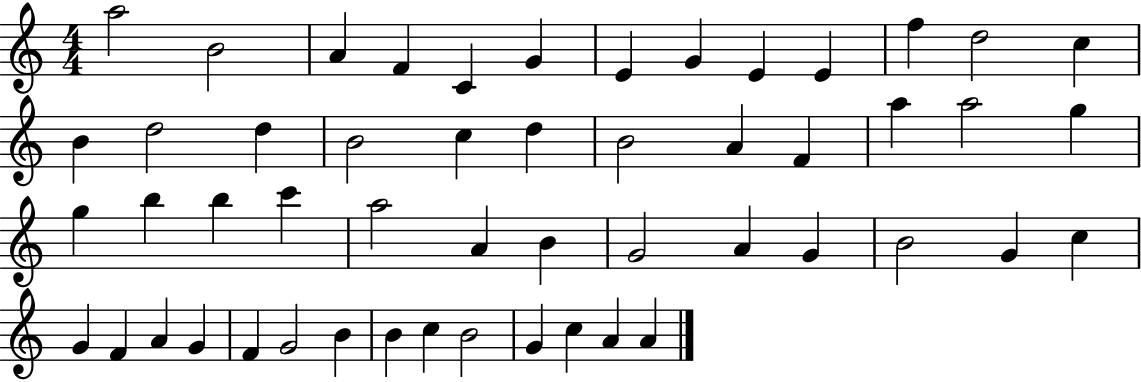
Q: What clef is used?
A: treble